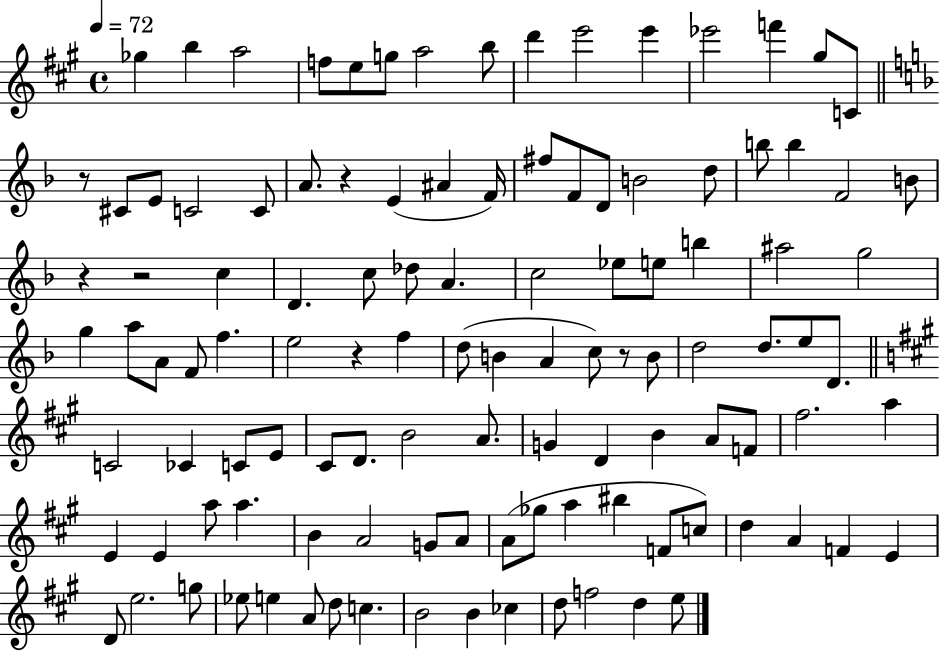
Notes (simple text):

Gb5/q B5/q A5/h F5/e E5/e G5/e A5/h B5/e D6/q E6/h E6/q Eb6/h F6/q G#5/e C4/e R/e C#4/e E4/e C4/h C4/e A4/e. R/q E4/q A#4/q F4/s F#5/e F4/e D4/e B4/h D5/e B5/e B5/q F4/h B4/e R/q R/h C5/q D4/q. C5/e Db5/e A4/q. C5/h Eb5/e E5/e B5/q A#5/h G5/h G5/q A5/e A4/e F4/e F5/q. E5/h R/q F5/q D5/e B4/q A4/q C5/e R/e B4/e D5/h D5/e. E5/e D4/e. C4/h Cb4/q C4/e E4/e C#4/e D4/e. B4/h A4/e. G4/q D4/q B4/q A4/e F4/e F#5/h. A5/q E4/q E4/q A5/e A5/q. B4/q A4/h G4/e A4/e A4/e Gb5/e A5/q B#5/q F4/e C5/e D5/q A4/q F4/q E4/q D4/e E5/h. G5/e Eb5/e E5/q A4/e D5/e C5/q. B4/h B4/q Cb5/q D5/e F5/h D5/q E5/e